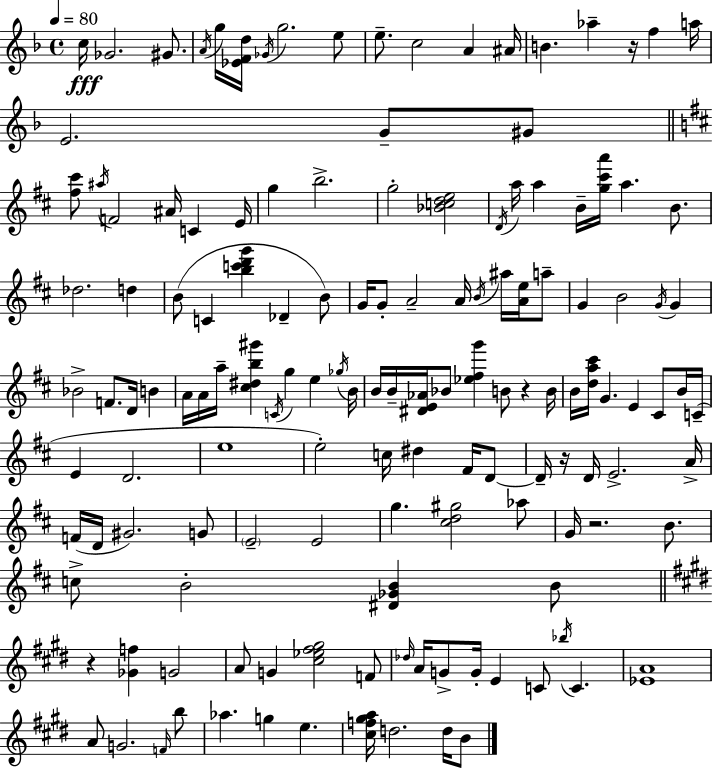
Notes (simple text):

C5/s Gb4/h. G#4/e. {A4/s} G5/s [Eb4,F4,D5]/s {Gb4/s} G5/h. E5/e E5/e. C5/h A4/q A#4/s B4/q. Ab5/q R/s F5/q A5/s E4/h. G4/e G#4/e [F#5,C#6]/e {A#5/s} F4/h A#4/s C4/q E4/s G5/q B5/h. G5/h [Bb4,C5,D5,E5]/h {D4/s} A5/s A5/q B4/s [G5,C#6,A6]/s A5/q. B4/e. Db5/h. D5/q B4/e C4/q [B5,C6,D6,G6]/q Db4/q B4/e G4/s G4/e A4/h A4/s {B4/s} A#5/s [A4,E5]/s A5/e G4/q B4/h {G4/s} G4/q Bb4/h F4/e. D4/s B4/q A4/s A4/s A5/s [C#5,D#5,B5,G#6]/q {C4/s} G5/q E5/q {Gb5/s} B4/s B4/s B4/s [D#4,E4,Ab4]/s Bb4/e [Eb5,F#5,G6]/q B4/e R/q B4/s B4/s [D5,A5,C#6]/s G4/q. E4/q C#4/e B4/s C4/s E4/q D4/h. E5/w E5/h C5/s D#5/q F#4/s D4/e D4/s R/s D4/s E4/h. A4/s F4/s D4/s G#4/h. G4/e E4/h E4/h G5/q. [C#5,D5,G#5]/h Ab5/e G4/s R/h. B4/e. C5/e B4/h [D#4,Gb4,B4]/q B4/e R/q [Gb4,F5]/q G4/h A4/e G4/q [C#5,Eb5,F#5,G#5]/h F4/e {Db5/s} A4/s G4/e G4/s E4/q C4/e {Bb5/s} C4/q. [Eb4,A4]/w A4/e G4/h. {F4/s} B5/e Ab5/q. G5/q E5/q. [C#5,F5,G#5,A5]/s D5/h. D5/s B4/e